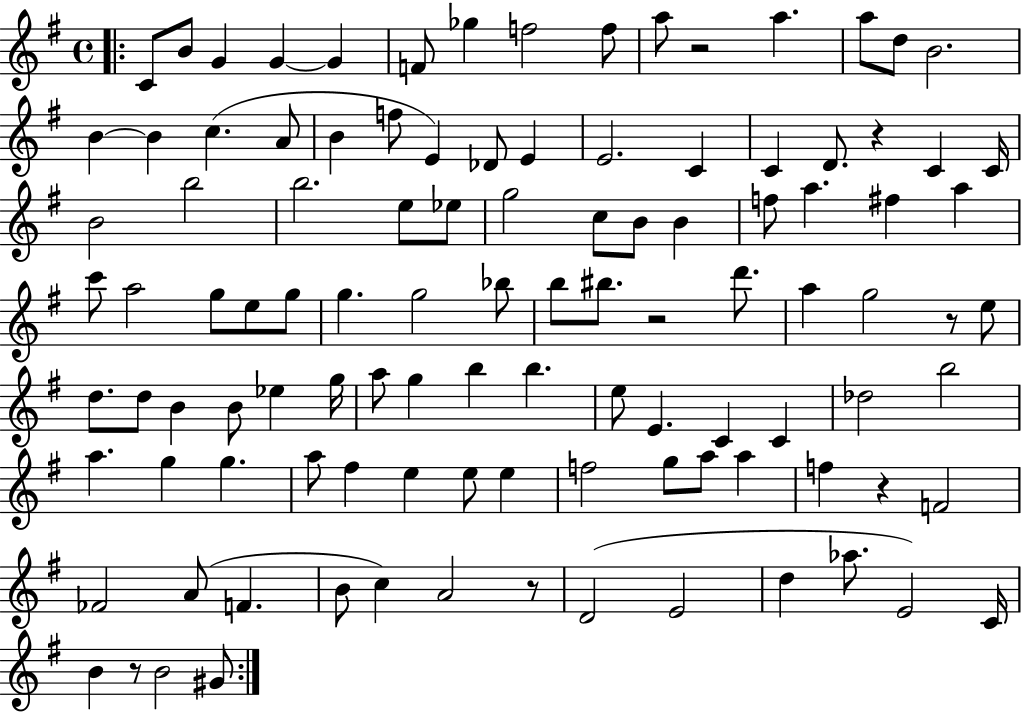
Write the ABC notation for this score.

X:1
T:
M:C
L:1/8
K:G
|: C B G2 G2- G2 | =F _g2 =f4 =f | a z4 a3 | a d B6 |
B2- B2 (c3 A | B2 =f E2) _D E2 | E6 C2 | C2 D3/2 z2 C2 C/2 |
B4 b4 | b6 e _e | g4 c B B2 | =f a3 ^f2 a2 |
c' a4 g e g | g3 g4 _b | b ^b3/2 z4 d'3/2 | a2 g4 z e |
d3/2 d B2 B _e2 g/2 | a g2 b2 b3 | e E3 C2 C2 | _d4 b4 |
a3 g2 g3 | a f2 e2 e e2 | =f4 g a a2 | =f2 z2 =F4 |
_F4 (A =F3 | B c2) A4 z | (D4 E4 | d2 _a3/2 E4) C/2 |
B2 z B4 ^G :|